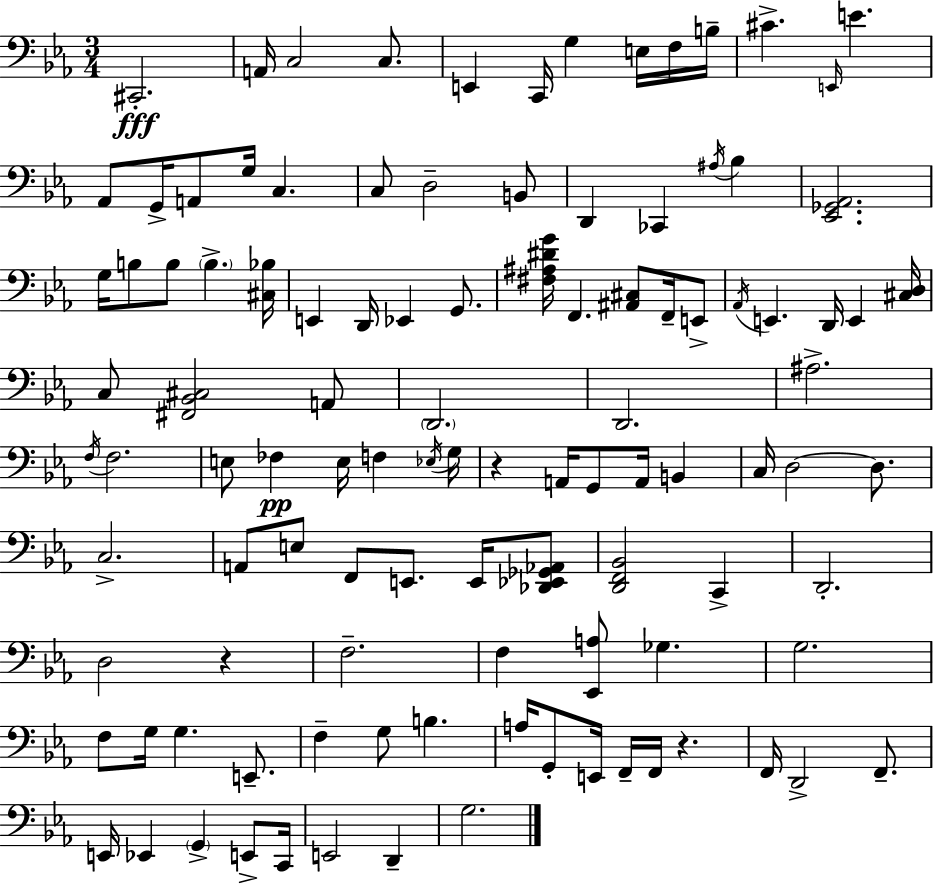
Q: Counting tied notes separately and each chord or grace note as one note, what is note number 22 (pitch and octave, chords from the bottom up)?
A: D2